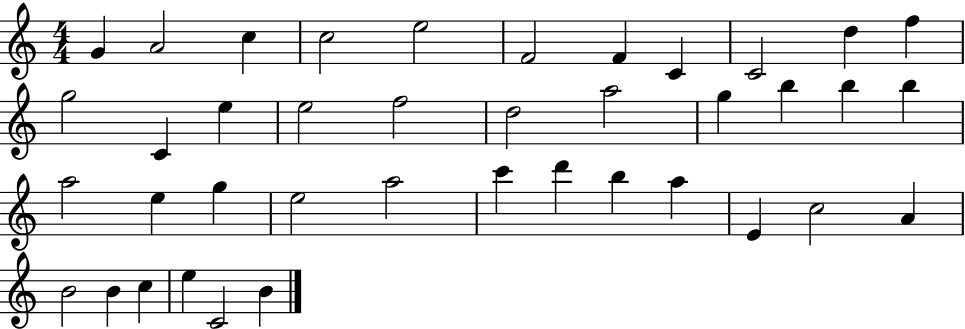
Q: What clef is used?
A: treble